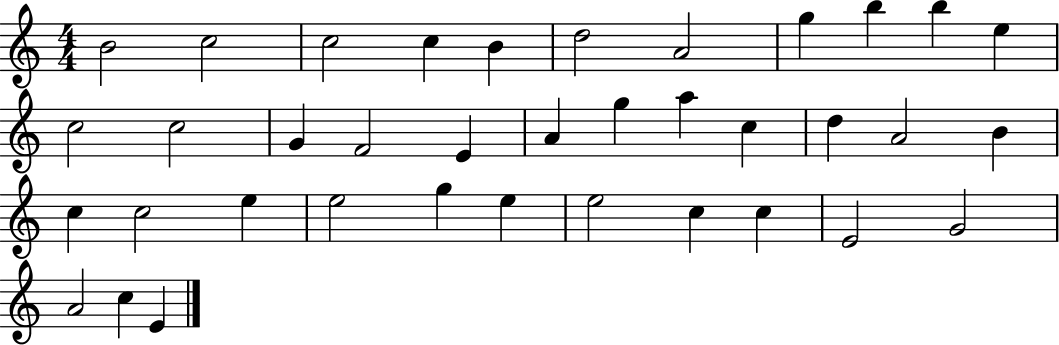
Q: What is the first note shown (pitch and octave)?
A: B4